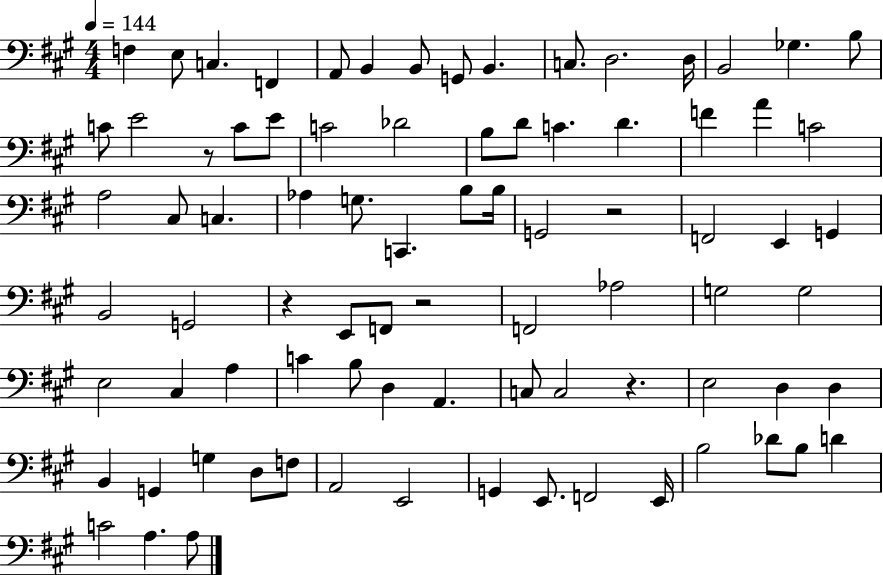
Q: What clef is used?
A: bass